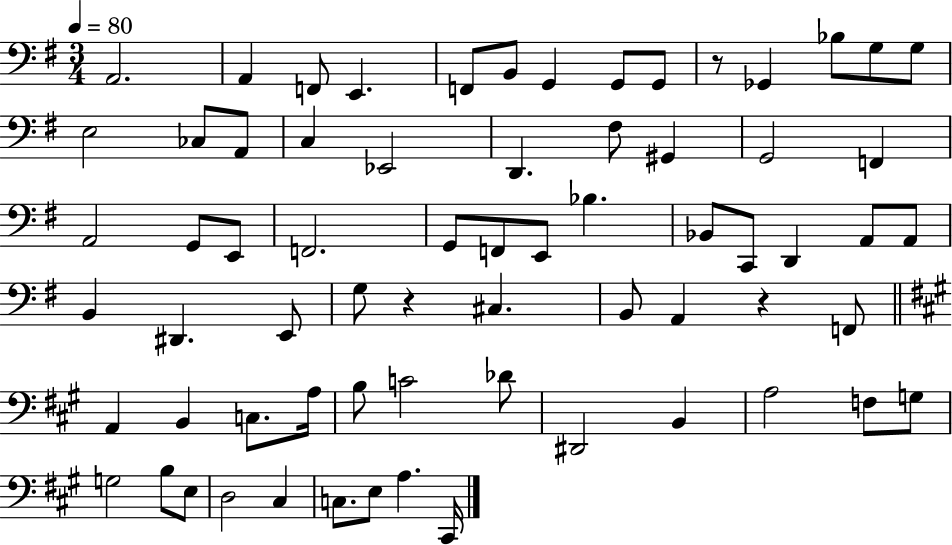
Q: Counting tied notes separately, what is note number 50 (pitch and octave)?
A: C4